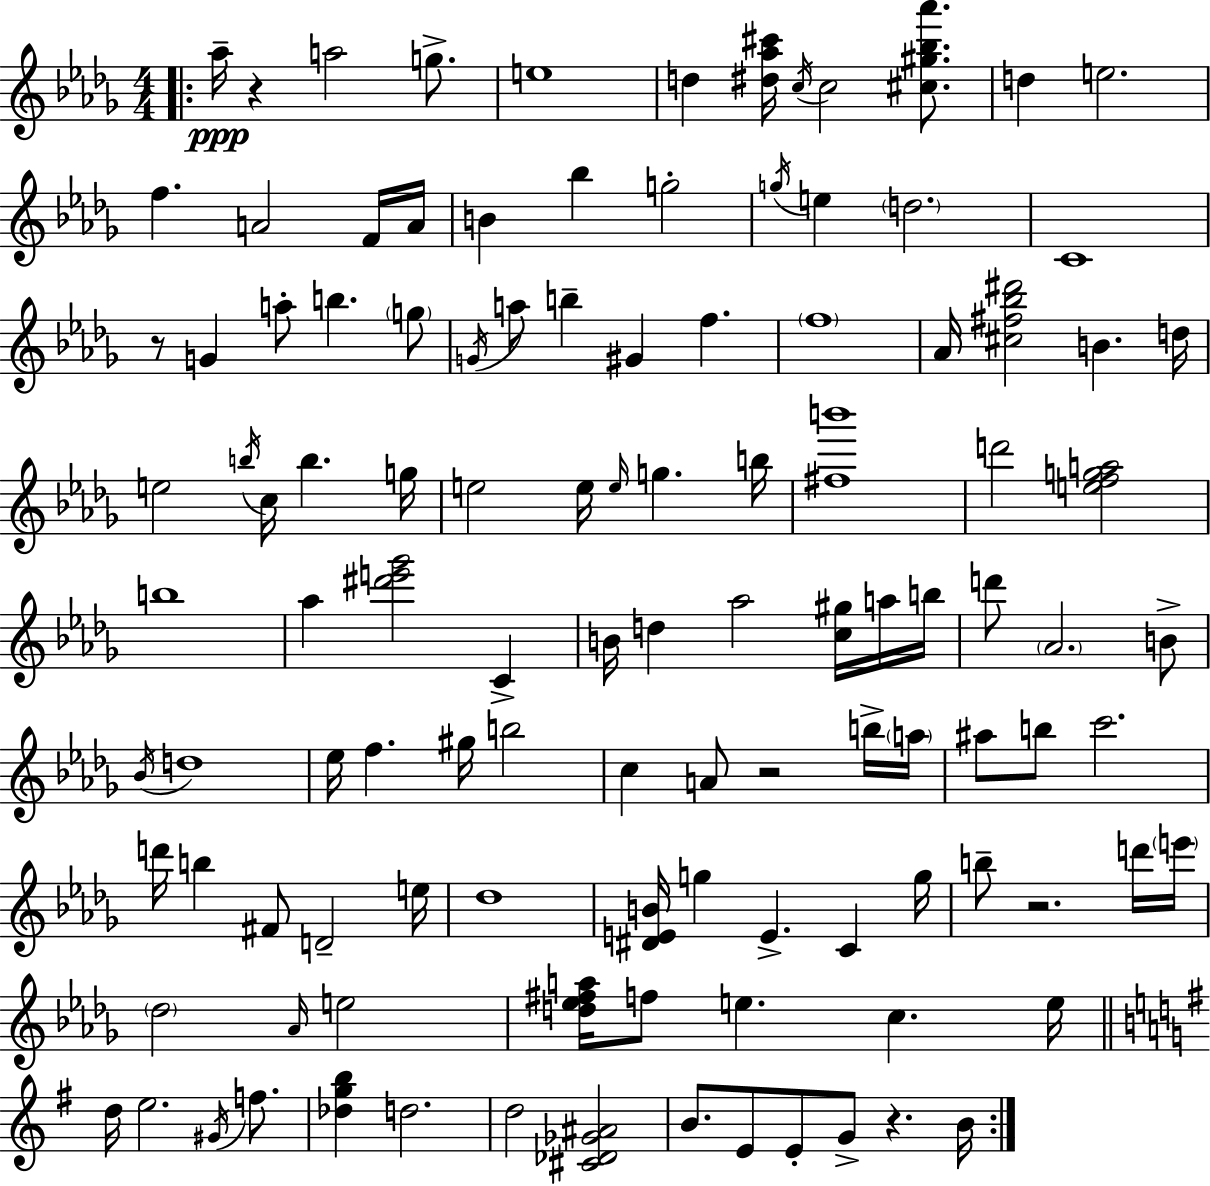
{
  \clef treble
  \numericTimeSignature
  \time 4/4
  \key bes \minor
  \repeat volta 2 { \bar ".|:" aes''16--\ppp r4 a''2 g''8.-> | e''1 | d''4 <dis'' aes'' cis'''>16 \acciaccatura { c''16 } c''2 <cis'' gis'' bes'' aes'''>8. | d''4 e''2. | \break f''4. a'2 f'16 a'16 | b'4 bes''4 g''2-. | \acciaccatura { g''16 } e''4 \parenthesize d''2. | c'1 | \break r8 g'4 a''8-. b''4. \parenthesize g''8 | \acciaccatura { g'16 } a''8 b''4-- gis'4 f''4. | \parenthesize f''1 | aes'16 <cis'' fis'' bes'' dis'''>2 b'4. d''16 | \break e''2 \acciaccatura { b''16 } c''16 b''4. g''16 | e''2 e''16 \grace { e''16 } g''4. b''16 | <fis'' b'''>1 | d'''2 <e'' f'' g'' a''>2 | \break b''1 | aes''4 <dis''' e''' ges'''>2 c'4-> | b'16 d''4 aes''2 <c'' gis''>16 a''16 b''16 | d'''8 \parenthesize aes'2. b'8-> | \break \acciaccatura { bes'16 } d''1 | ees''16 f''4. gis''16 b''2 | c''4 a'8 r2 b''16-> \parenthesize a''16 | ais''8 b''8 c'''2. | \break d'''16 b''4 fis'8 d'2-- e''16 | des''1 | <dis' e' b'>16 g''4 e'4.-> c'4 g''16 | b''8-- r2. d'''16 \parenthesize e'''16 | \break \parenthesize des''2 \grace { aes'16 } e''2 | <d'' ees'' fis'' a''>16 f''8 e''4. c''4. e''16 | \bar "||" \break \key e \minor d''16 e''2. \acciaccatura { gis'16 } f''8. | <des'' g'' b''>4 d''2. | d''2 <cis' des' ges' ais'>2 | b'8. e'8 e'8-. g'8-> r4. b'16 | \break }
}